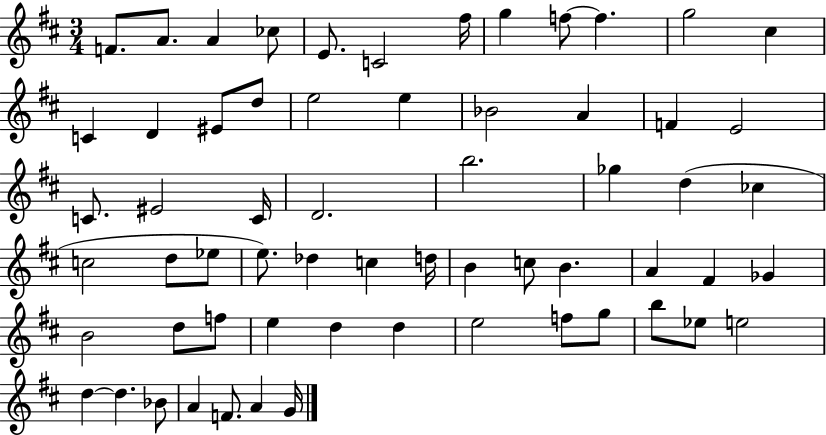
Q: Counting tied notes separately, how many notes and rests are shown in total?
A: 62